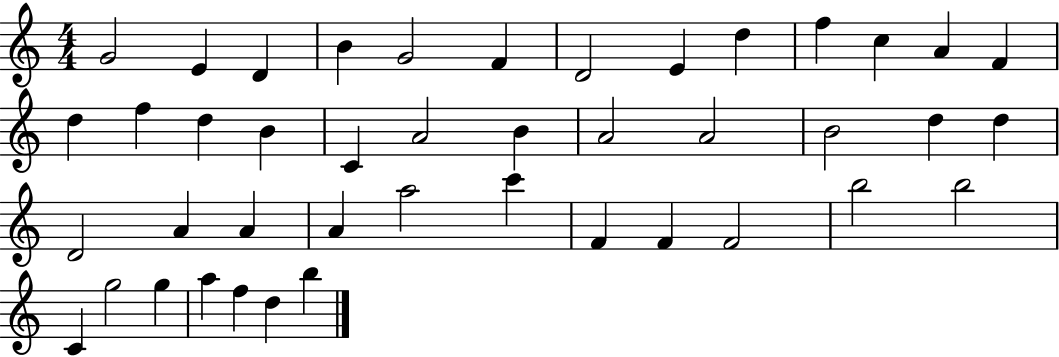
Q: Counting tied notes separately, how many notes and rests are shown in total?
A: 43